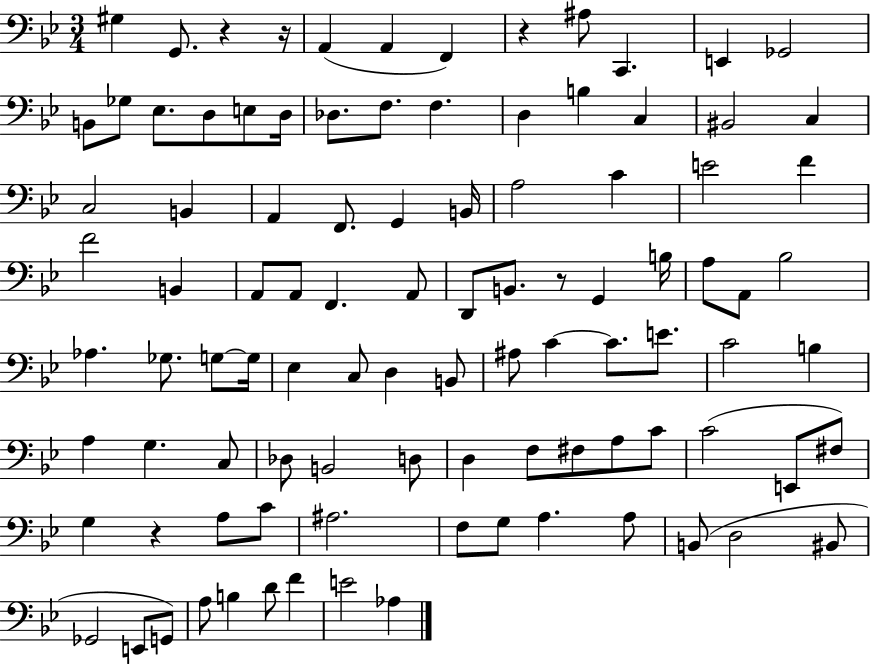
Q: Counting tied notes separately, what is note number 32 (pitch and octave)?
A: E4